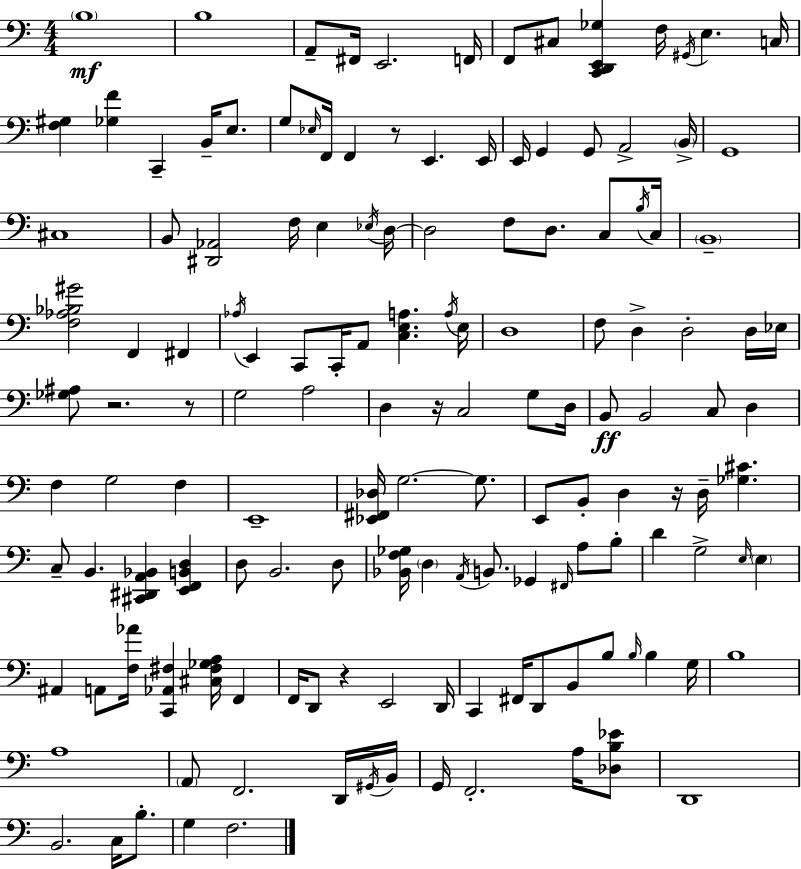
X:1
T:
M:4/4
L:1/8
K:C clef=bass
!mf!B,8 | B,8 | !tenuto!A,, ^F,,/2 E,,6 =F,,/2 | F,, ^C, [=C,,D,,E,,_G,]2 F,/2 {/^G,,/2} E,3 =C,/2 |
[F,^G,]2 [_G,F]2 !tenuto!C,,2 !tenuto!B,,/2 E,3/2 | G, {_E,/2} F,,/2 F,,2 z =E,,3 =E,,/2 | E,,/2 G,,2 G,, !accent!A,,4 !accent!B,,/2 | G,,8 |
^C,8 | B,, [^D,,_A,,]4 F,/2 E,2 {/_E,/2} =D,/2- | D,4 F, D,3/2 C, {/B,/2} C,/2 | !tenuto!B,,8 |
[F,_A,_B,^G]4 F,,2 ^F,,2 | {/_A,/2} E,,2 C,, .C,,/2 =A,, [C,E,=A,]3 {/=A,/2} E,/2 | D,8 | F, !accent!D,2 .D,4 D,/2 _E,/2 |
[_G,^A,] z6 z | G,4 A,4 | D,2 z/2 C,4 G, D,/2 | !ff!B,, B,,4 C, D,2 |
F,2 G,4 F,2 | !tenuto!E,,8 | [_E,,^F,,_D,]/2 G,6- G,3/2 | E,, .B,, D,2 z/2 !tenuto!D,/2 [_G,^C]3 |
!tenuto!C, B,,3 [^C,,^D,,A,,_B,,]2 [E,,F,,=B,,=D,]2 | D, B,,6 D, | [_B,,F,_G,]/2 D,2 {/A,,/2} =B,,3/2 _G,,2 {^F,,/2} A, .=B, | D2 !accent!G,4 {E,/2} E,2 |
^A,,2 =A,, [F,_A]/2 [C,,_A,,^F,]2 [^C,^F,_G,=A,]/2 =F,,2 | F,,/2 D,, z2 E,,4 D,,/2 | C,,2 ^F,,/2 D,, B,, B, {B,/2} B,2 G,/2 | B,8 |
A,8 | A,, F,,6 D,,/2 {/^G,,/2} B,,/2 | G,,/2 .F,,6 A,/2 [_D,B,_E] | D,,8 |
B,,6 C,/2 .B,3/2 | G,2 F,6 |]